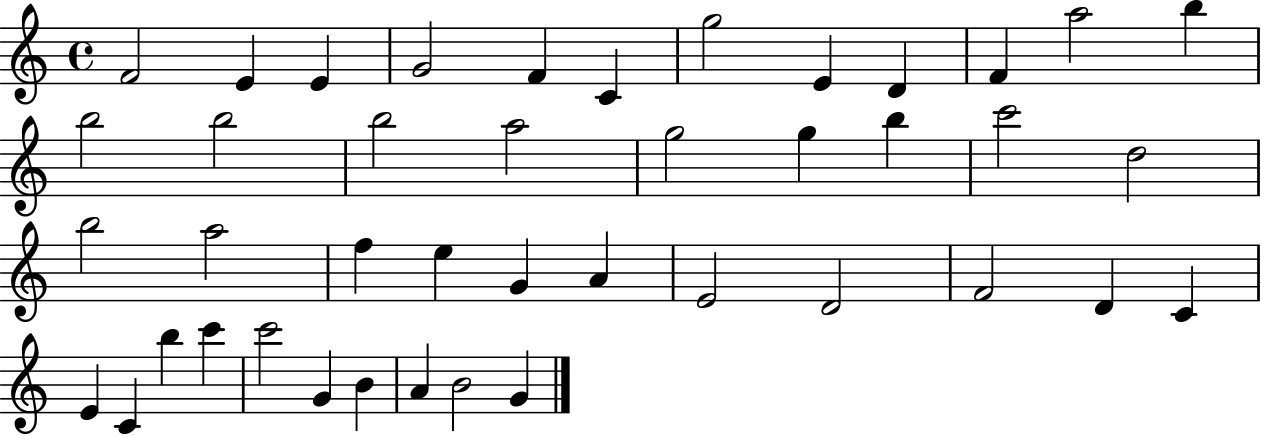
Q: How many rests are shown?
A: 0